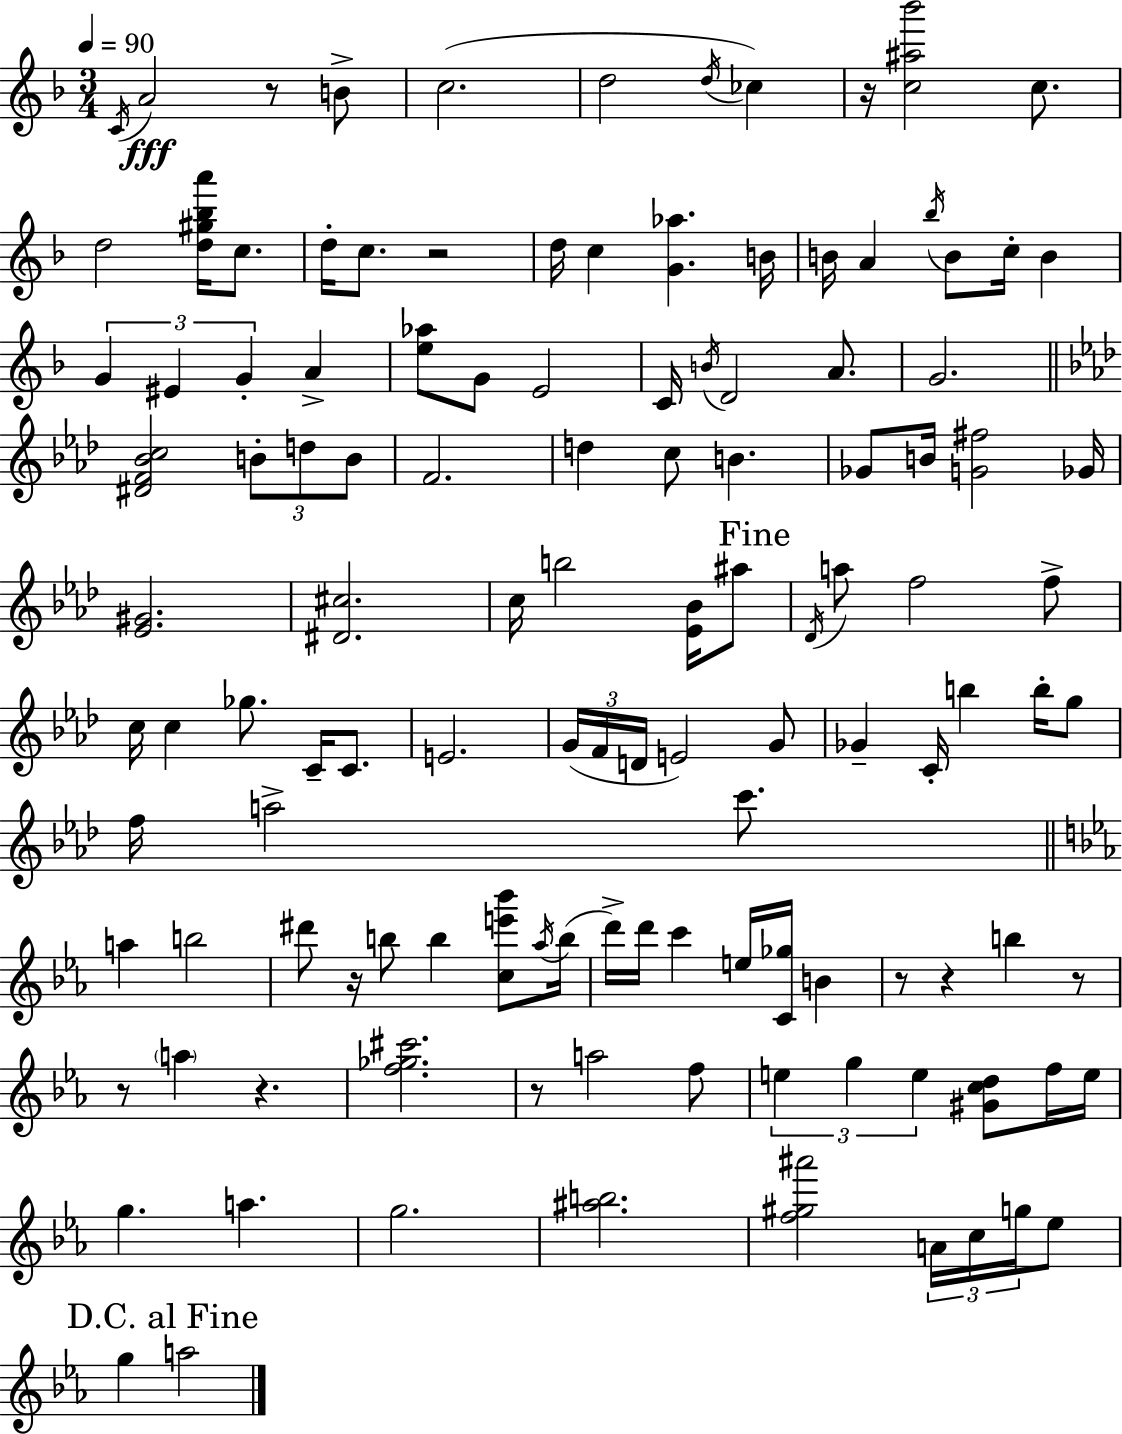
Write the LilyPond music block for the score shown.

{
  \clef treble
  \numericTimeSignature
  \time 3/4
  \key d \minor
  \tempo 4 = 90
  \acciaccatura { c'16 }\fff a'2 r8 b'8-> | c''2.( | d''2 \acciaccatura { d''16 } ces''4) | r16 <c'' ais'' bes'''>2 c''8. | \break d''2 <d'' gis'' bes'' a'''>16 c''8. | d''16-. c''8. r2 | d''16 c''4 <g' aes''>4. b'16 | b'16 a'4 \acciaccatura { bes''16 } b'8 c''16-. b'4 | \break \tuplet 3/2 { g'4 eis'4 g'4-. } a'4-> | <e'' aes''>8 g'8 e'2 | c'16 \acciaccatura { b'16 } d'2 a'8. | g'2. | \break \bar "||" \break \key f \minor <dis' f' bes' c''>2 \tuplet 3/2 { b'8-. d''8 b'8 } | f'2. | d''4 c''8 b'4. | ges'8 b'16 <g' fis''>2 ges'16 | \break <ees' gis'>2. | <dis' cis''>2. | c''16 b''2 <ees' bes'>16 ais''8 | \once \override Score.RehearsalMark.break-visibility = #begin-of-line-invisible \once \override Score.RehearsalMark.self-alignment-X = #RIGHT \mark "Fine" \acciaccatura { des'16 } a''8 f''2 f''8-> | \break c''16 c''4 ges''8. c'16-- c'8. | e'2. | \tuplet 3/2 { g'16( f'16 d'16 } e'2) g'8 | ges'4-- c'16-. b''4 b''16-. g''8 | \break f''16 a''2-> c'''8. | \bar "||" \break \key c \minor a''4 b''2 | dis'''8 r16 b''8 b''4 <c'' e''' bes'''>8 \acciaccatura { aes''16 }( b''16 | d'''16->) d'''16 c'''4 e''16 <c' ges''>16 b'4 | r8 r4 b''4 r8 | \break r8 \parenthesize a''4 r4. | <f'' ges'' cis'''>2. | r8 a''2 f''8 | \tuplet 3/2 { e''4 g''4 e''4 } <gis' c'' d''>8 f''16 e''16 | \break g''4. a''4. | g''2. | <ais'' b''>2. | <f'' gis'' ais'''>2 \tuplet 3/2 { a'16 c''16 g''16 } ees''8 | \break g''4 a''2 | \once \override Score.RehearsalMark.break-visibility = #begin-of-line-invisible \once \override Score.RehearsalMark.self-alignment-X = #RIGHT \mark "D.C. al Fine" \bar "|."
}